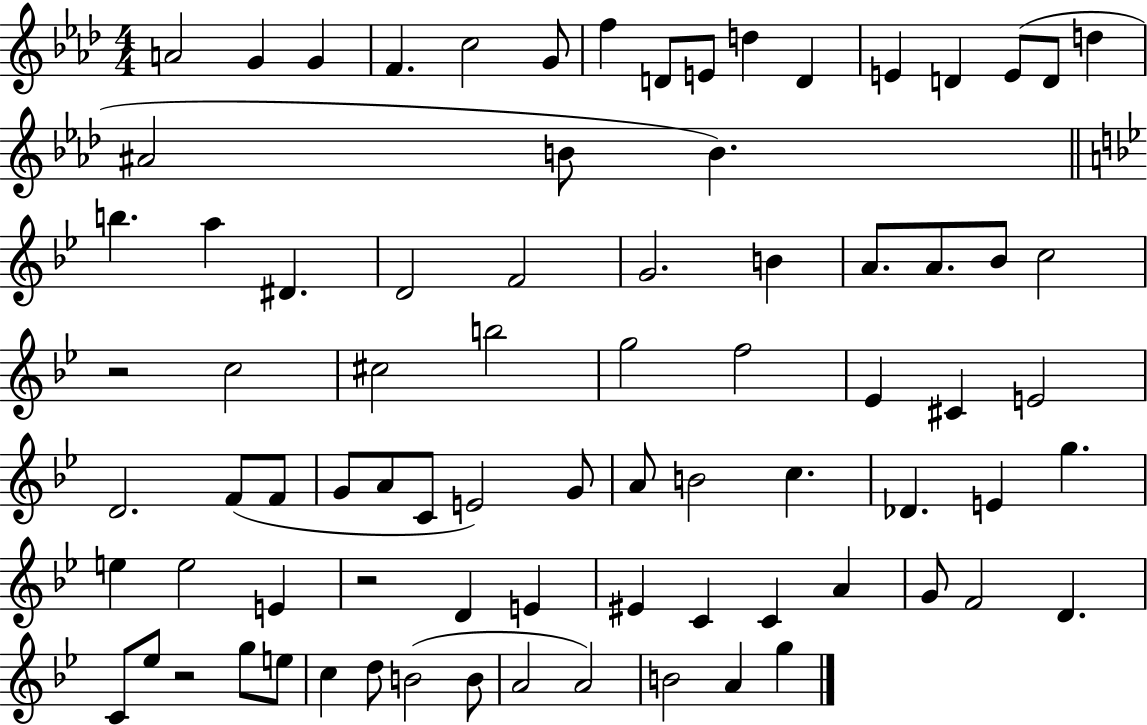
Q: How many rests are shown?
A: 3